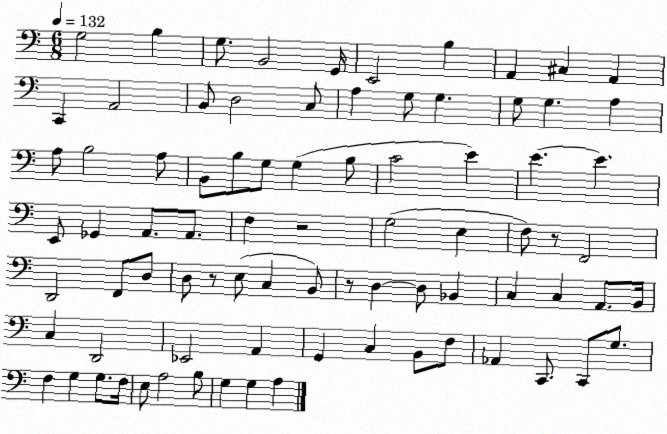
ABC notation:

X:1
T:
M:6/8
L:1/8
Q:1/4=132
K:C clef=bass
G,4 B,2 | G,3/2 B,,4 G,,/2 | E,,4 B,2 | A,,2 ^C,2 A,,2 |
C,,2 A,,4 | B,, D,4 C, | A,2 G, G,3 | G, G,3 A,2 |
A, B,4 A, | B,, B, G, (G,2 B, | C4 E2) | E3- E3 |
E,, _G,,2 A,,3/2 A,,3/2 | F,2 z4 | (G,4 E,2 | F,) z F,,4 |
D,,4 F,, D, | D, z (E, C,2 B,,) | z D,2- D, _B,,2 | C,2 C,2 A,,3/2 B,,/2 |
C,2 D,,4 | _E,,4 A,,2 | G,,2 C,2 B,, F, | _A,,2 C,,3/2 C,, G,3/2 |
F,2 G,2 G,3/2 F,/2 | E, A,4 B, | G,2 G,2 A,2 |]